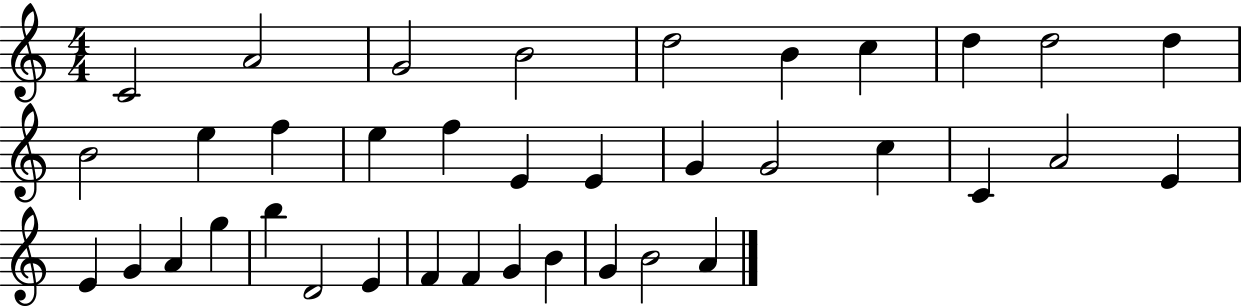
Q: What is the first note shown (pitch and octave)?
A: C4